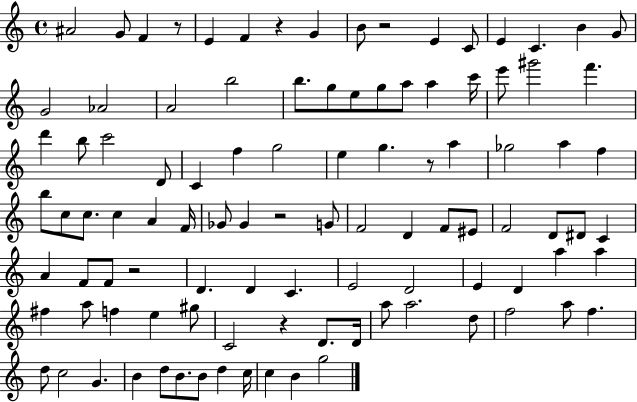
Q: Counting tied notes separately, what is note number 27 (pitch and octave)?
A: F6